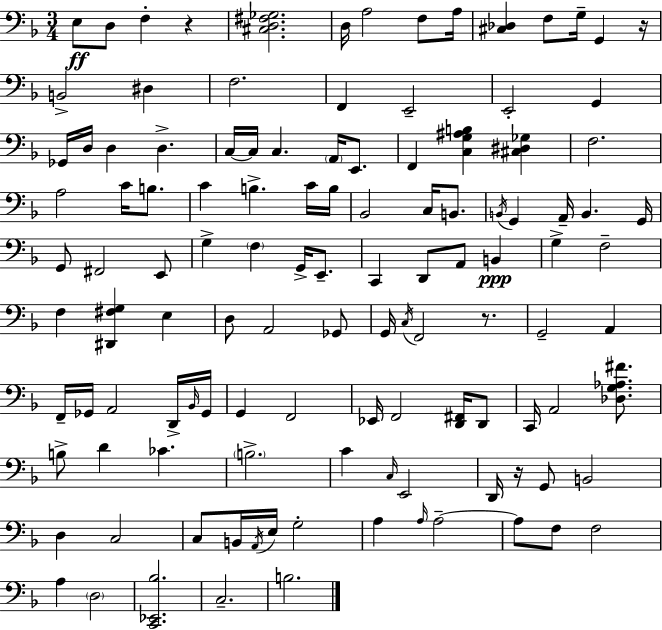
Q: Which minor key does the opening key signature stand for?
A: D minor